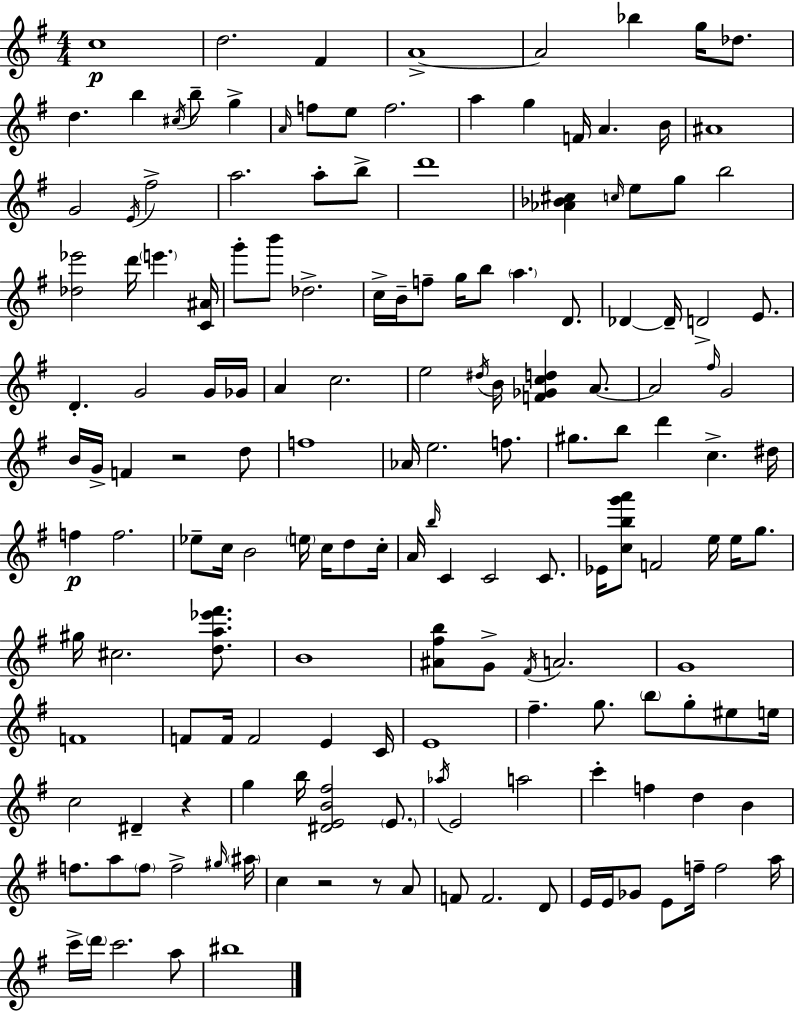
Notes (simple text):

C5/w D5/h. F#4/q A4/w A4/h Bb5/q G5/s Db5/e. D5/q. B5/q {C#5/s} B5/e G5/q {A4/s} F5/e E5/e F5/h. A5/q G5/q F4/s A4/q. B4/s A#4/w G4/h {E4/s} F#5/h A5/h. A5/e B5/e D6/w [Ab4,Bb4,C#5]/q {C5/s} E5/e G5/e B5/h [Db5,Eb6]/h D6/s E6/q. [C4,A#4]/s G6/e B6/e Db5/h. C5/s B4/s F5/e G5/s B5/e A5/q. D4/e. Db4/q Db4/s D4/h E4/e. D4/q. G4/h G4/s Gb4/s A4/q C5/h. E5/h {D#5/s} B4/s [F4,Gb4,C5,D5]/q A4/e. A4/h {F#5/s} G4/h B4/s G4/s F4/q R/h D5/e F5/w Ab4/s E5/h. F5/e. G#5/e. B5/e D6/q C5/q. D#5/s F5/q F5/h. Eb5/e C5/s B4/h E5/s C5/s D5/e C5/s A4/s {B5/s} C4/q C4/h C4/e. Eb4/s [C5,B5,G6,A6]/e F4/h E5/s E5/s G5/e. G#5/s C#5/h. [D5,A5,Eb6,F#6]/e. B4/w [A#4,F#5,B5]/e G4/e {F#4/s} A4/h. G4/w F4/w F4/e F4/s F4/h E4/q C4/s E4/w F#5/q. G5/e. B5/e G5/e E#5/e E5/s C5/h D#4/q R/q G5/q B5/s [D#4,E4,B4,F#5]/h E4/e. {Ab5/s} E4/h A5/h C6/q F5/q D5/q B4/q F5/e. A5/e F5/e F5/h {G#5/s} A#5/s C5/q R/h R/e A4/e F4/e F4/h. D4/e E4/s E4/s Gb4/e E4/e F5/s F5/h A5/s C6/s D6/s C6/h. A5/e B#5/w